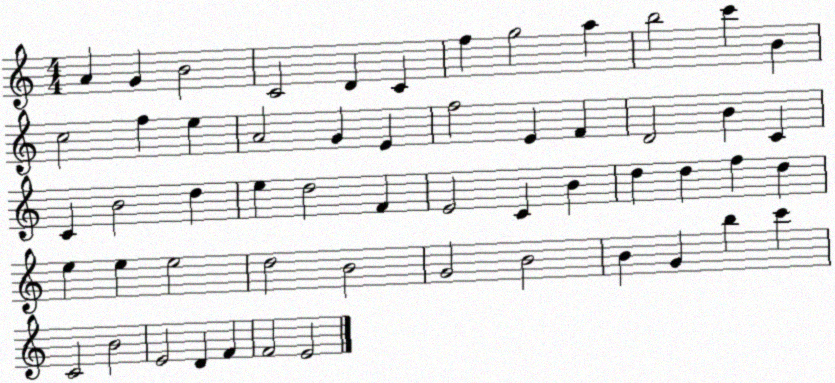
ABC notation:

X:1
T:
M:4/4
L:1/8
K:C
A2 G2 B4 | C4 D2 C2 | f2 g4 a2 | b4 c'2 B2 |
c4 f2 e2 | A4 G2 E2 | f4 E2 F2 | D4 B2 C2 |
C2 B4 d2 | e2 d4 F2 | E4 C2 B2 | d2 d2 f2 d2 |
e2 e2 e4 | d4 B4 | G4 B4 | B2 G2 b2 c'2 |
C4 B4 | E4 D2 F2 | F4 E4 |]